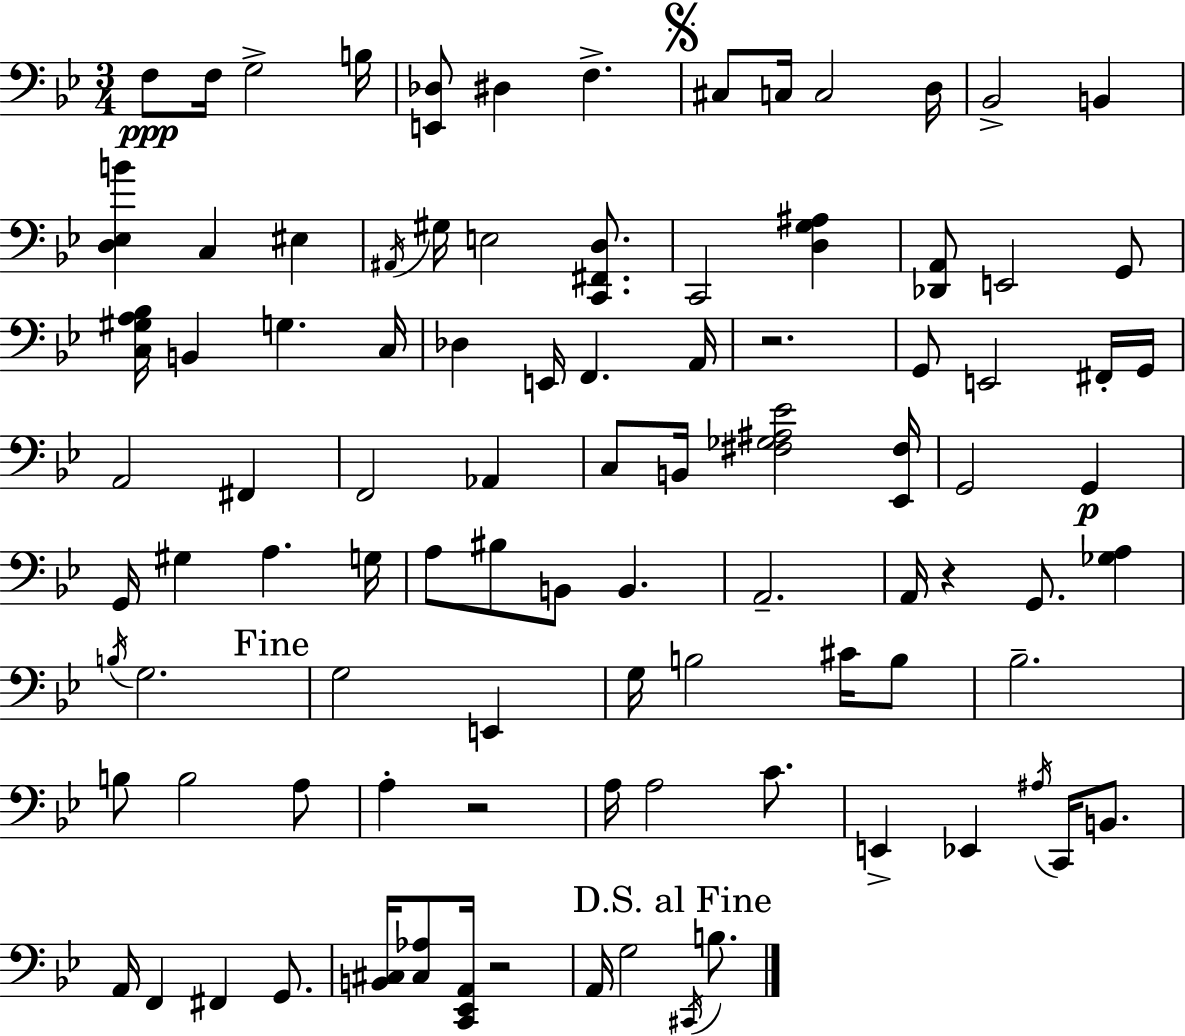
F3/e F3/s G3/h B3/s [E2,Db3]/e D#3/q F3/q. C#3/e C3/s C3/h D3/s Bb2/h B2/q [D3,Eb3,B4]/q C3/q E#3/q {A#2/s} G#3/s E3/h [C2,F#2,D3]/e. C2/h [D3,G3,A#3]/q [Db2,A2]/e E2/h G2/e [C3,G#3,A3,Bb3]/s B2/q G3/q. C3/s Db3/q E2/s F2/q. A2/s R/h. G2/e E2/h F#2/s G2/s A2/h F#2/q F2/h Ab2/q C3/e B2/s [F#3,Gb3,A#3,Eb4]/h [Eb2,F#3]/s G2/h G2/q G2/s G#3/q A3/q. G3/s A3/e B#3/e B2/e B2/q. A2/h. A2/s R/q G2/e. [Gb3,A3]/q {B3/s} G3/h. G3/h E2/q G3/s B3/h C#4/s B3/e Bb3/h. B3/e B3/h A3/e A3/q R/h A3/s A3/h C4/e. E2/q Eb2/q {A#3/s} C2/s B2/e. A2/s F2/q F#2/q G2/e. [B2,C#3]/s [C#3,Ab3]/e [C2,Eb2,A2]/s R/h A2/s G3/h {C#2/s} B3/e.